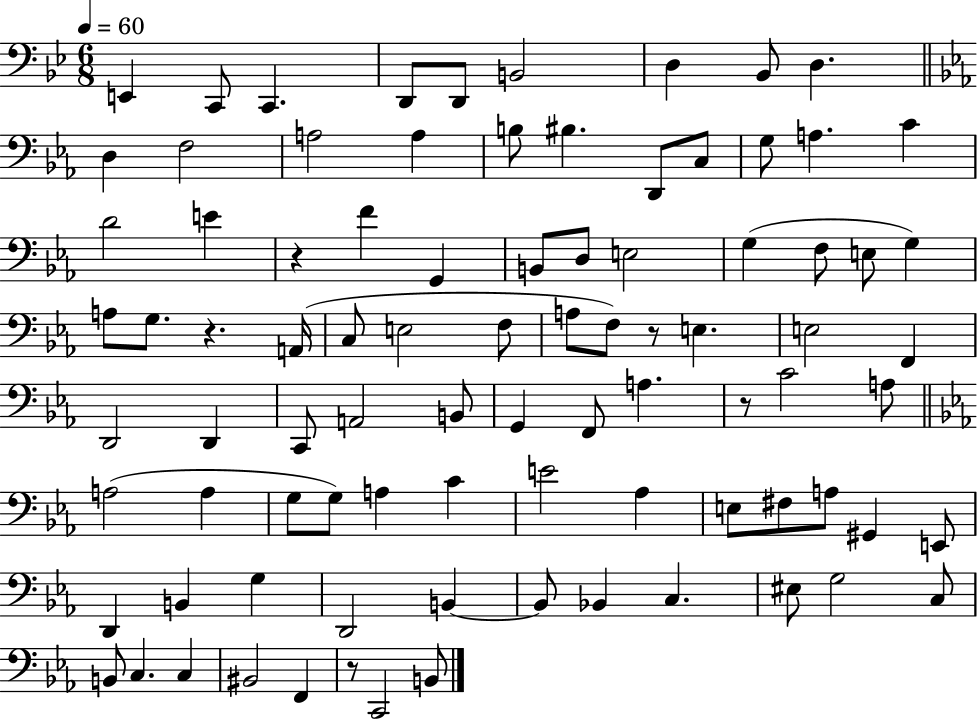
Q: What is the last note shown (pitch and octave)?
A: B2